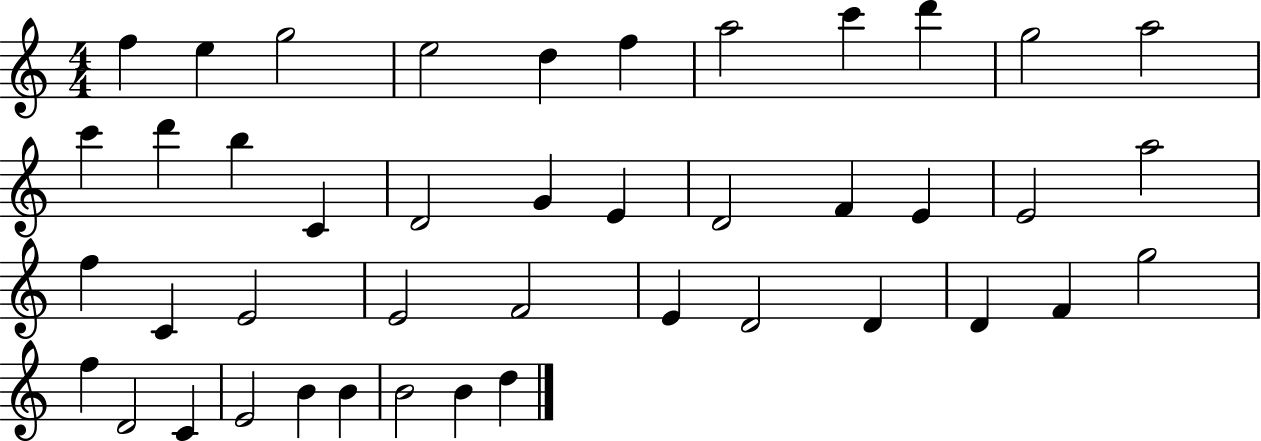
{
  \clef treble
  \numericTimeSignature
  \time 4/4
  \key c \major
  f''4 e''4 g''2 | e''2 d''4 f''4 | a''2 c'''4 d'''4 | g''2 a''2 | \break c'''4 d'''4 b''4 c'4 | d'2 g'4 e'4 | d'2 f'4 e'4 | e'2 a''2 | \break f''4 c'4 e'2 | e'2 f'2 | e'4 d'2 d'4 | d'4 f'4 g''2 | \break f''4 d'2 c'4 | e'2 b'4 b'4 | b'2 b'4 d''4 | \bar "|."
}